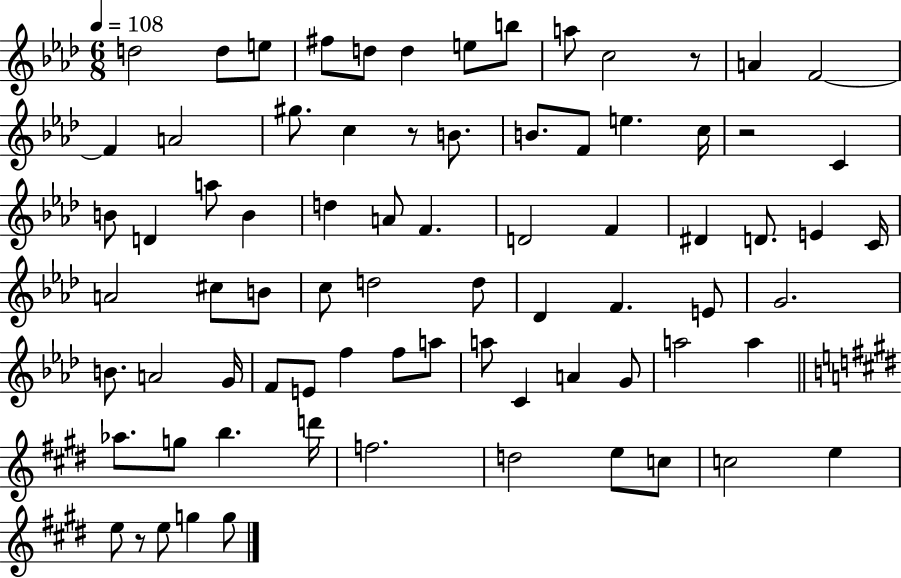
D5/h D5/e E5/e F#5/e D5/e D5/q E5/e B5/e A5/e C5/h R/e A4/q F4/h F4/q A4/h G#5/e. C5/q R/e B4/e. B4/e. F4/e E5/q. C5/s R/h C4/q B4/e D4/q A5/e B4/q D5/q A4/e F4/q. D4/h F4/q D#4/q D4/e. E4/q C4/s A4/h C#5/e B4/e C5/e D5/h D5/e Db4/q F4/q. E4/e G4/h. B4/e. A4/h G4/s F4/e E4/e F5/q F5/e A5/e A5/e C4/q A4/q G4/e A5/h A5/q Ab5/e. G5/e B5/q. D6/s F5/h. D5/h E5/e C5/e C5/h E5/q E5/e R/e E5/e G5/q G5/e